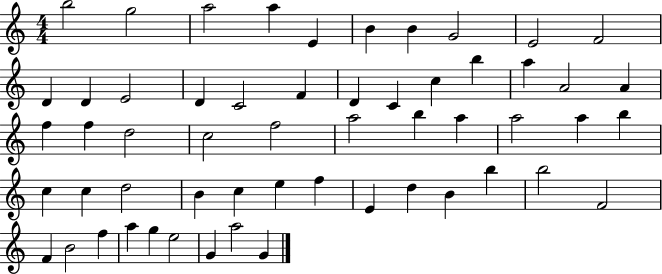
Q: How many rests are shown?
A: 0